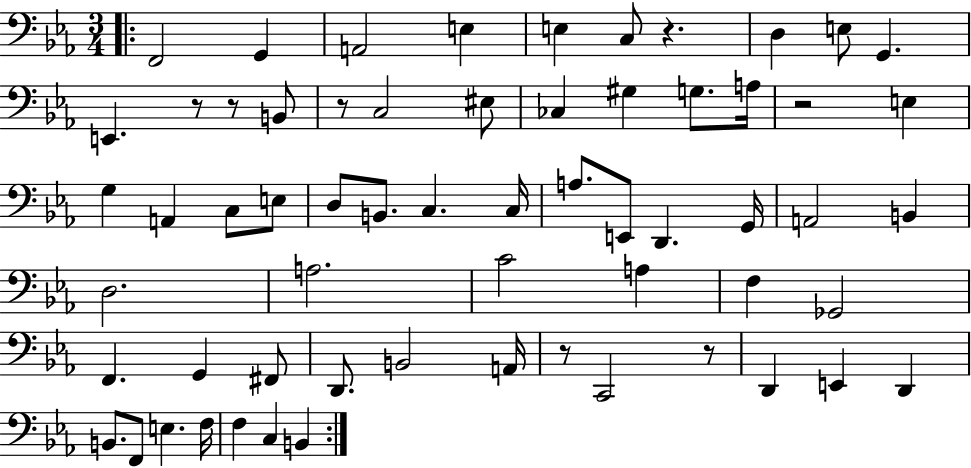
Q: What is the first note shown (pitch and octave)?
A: F2